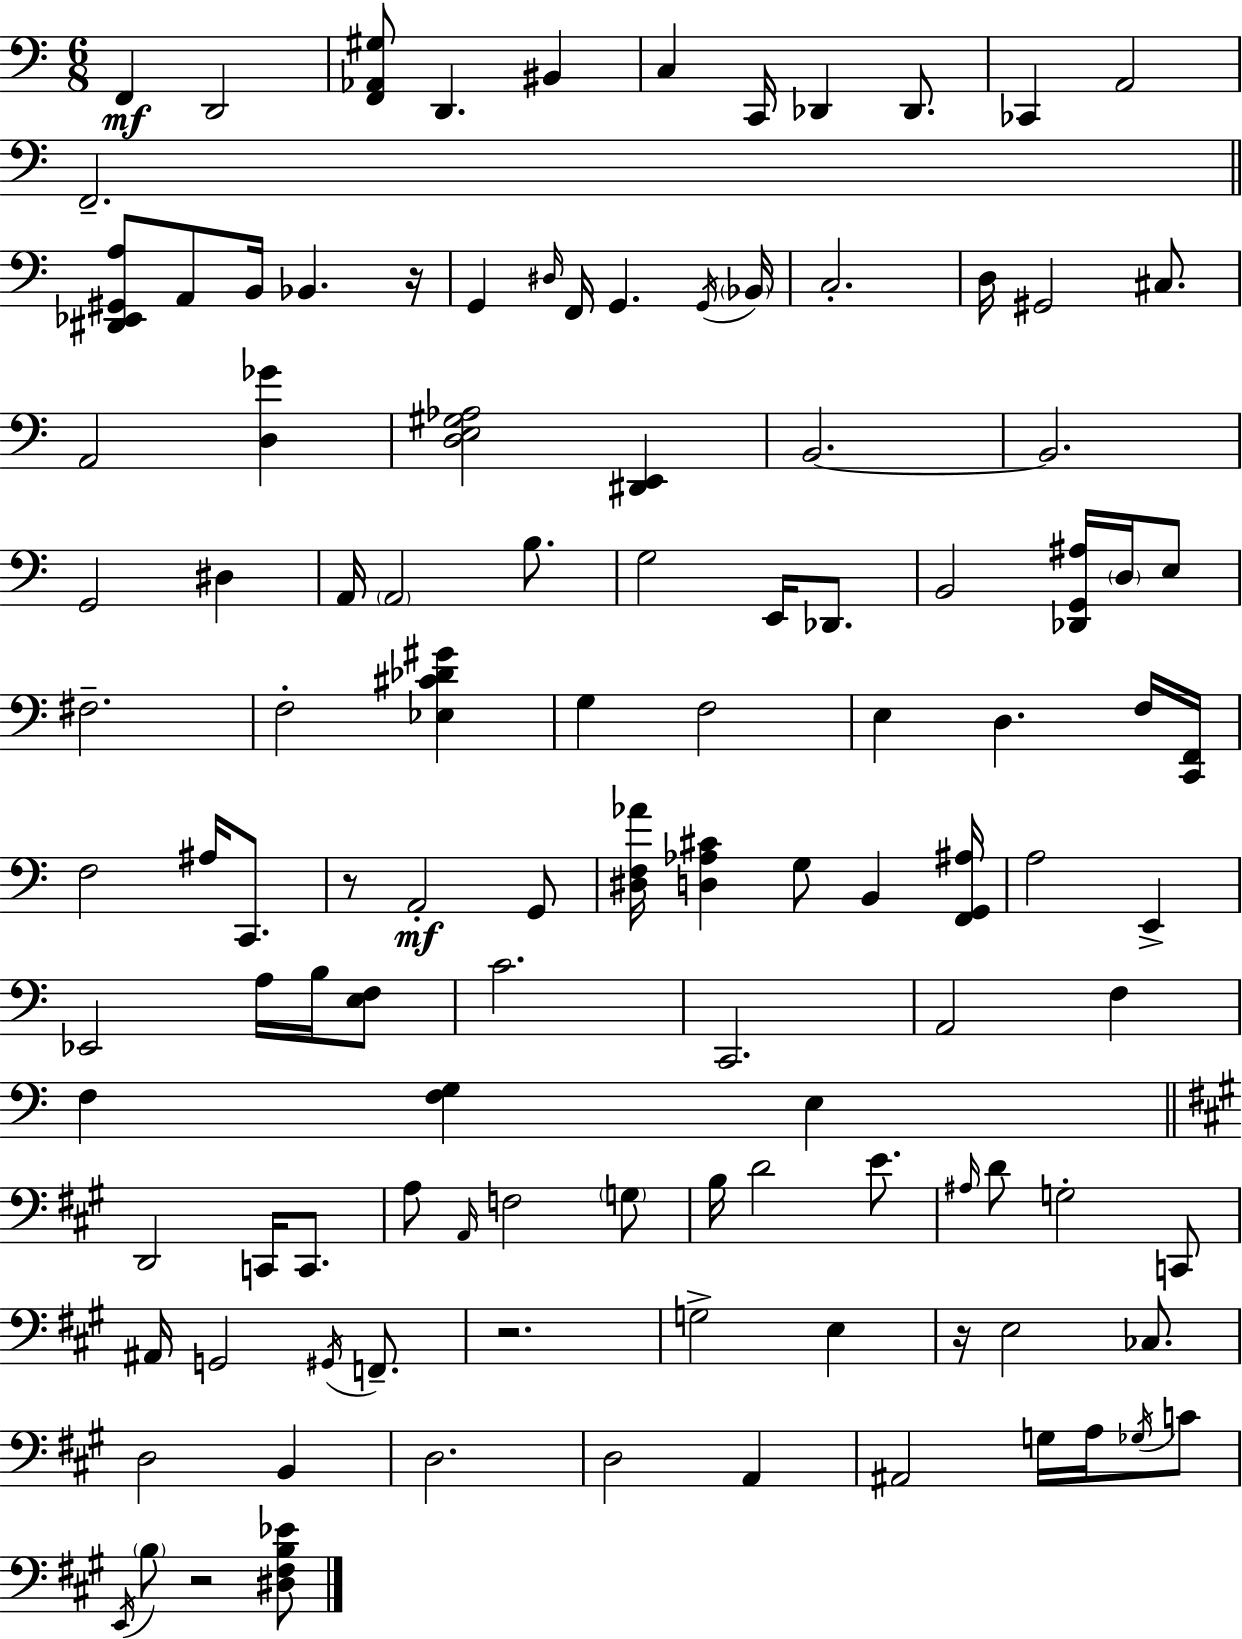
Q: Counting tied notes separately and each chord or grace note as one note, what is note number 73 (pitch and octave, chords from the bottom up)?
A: F3